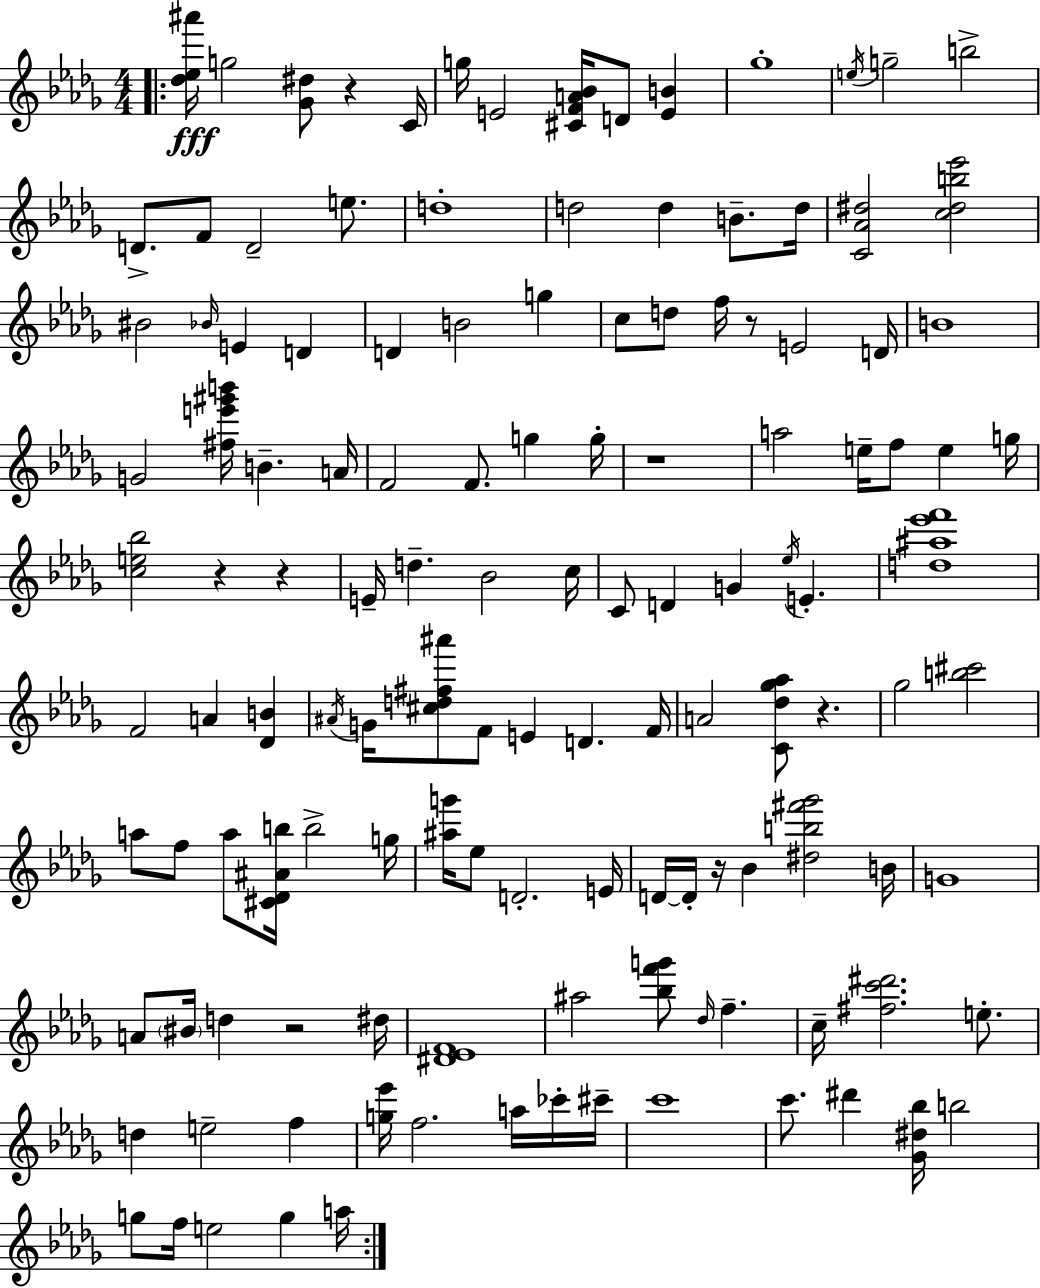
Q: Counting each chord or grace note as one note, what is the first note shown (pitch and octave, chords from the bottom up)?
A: [Db5,Eb5,A#6]